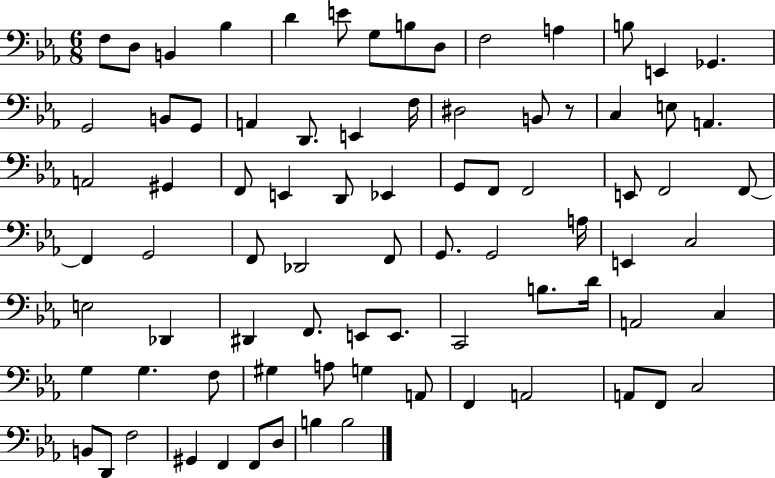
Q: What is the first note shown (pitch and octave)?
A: F3